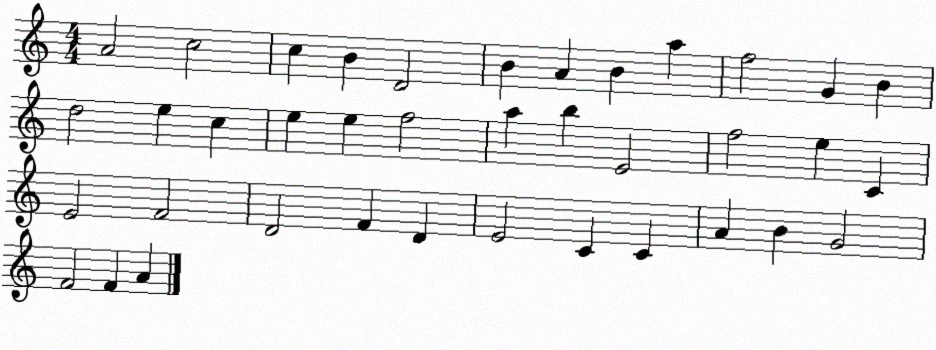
X:1
T:
M:4/4
L:1/8
K:C
A4 c4 | c2 B2 D4 | B2 A2 B2 a2 | f4 G2 B2 |
d4 e2 c2 | e2 e2 f4 | a2 b2 E4 | f4 e2 C2 |
E4 F4 | D4 F2 D2 | E4 C2 C2 | A2 B2 G4 |
F4 F2 A2 |]